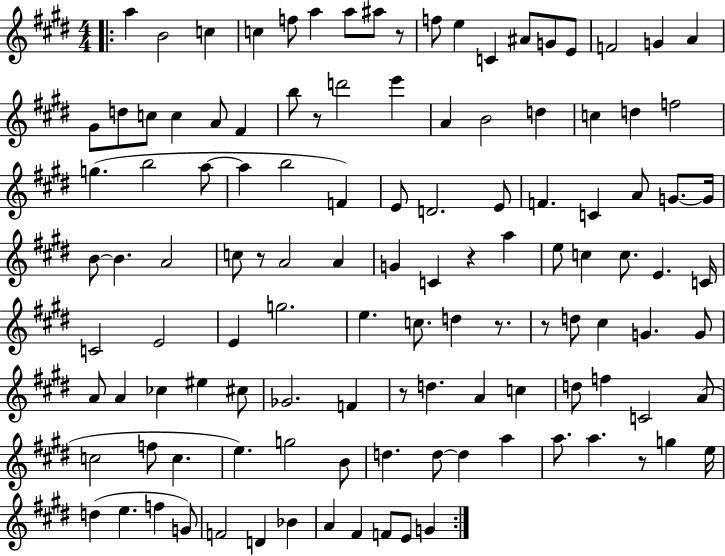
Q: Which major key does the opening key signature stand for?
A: E major